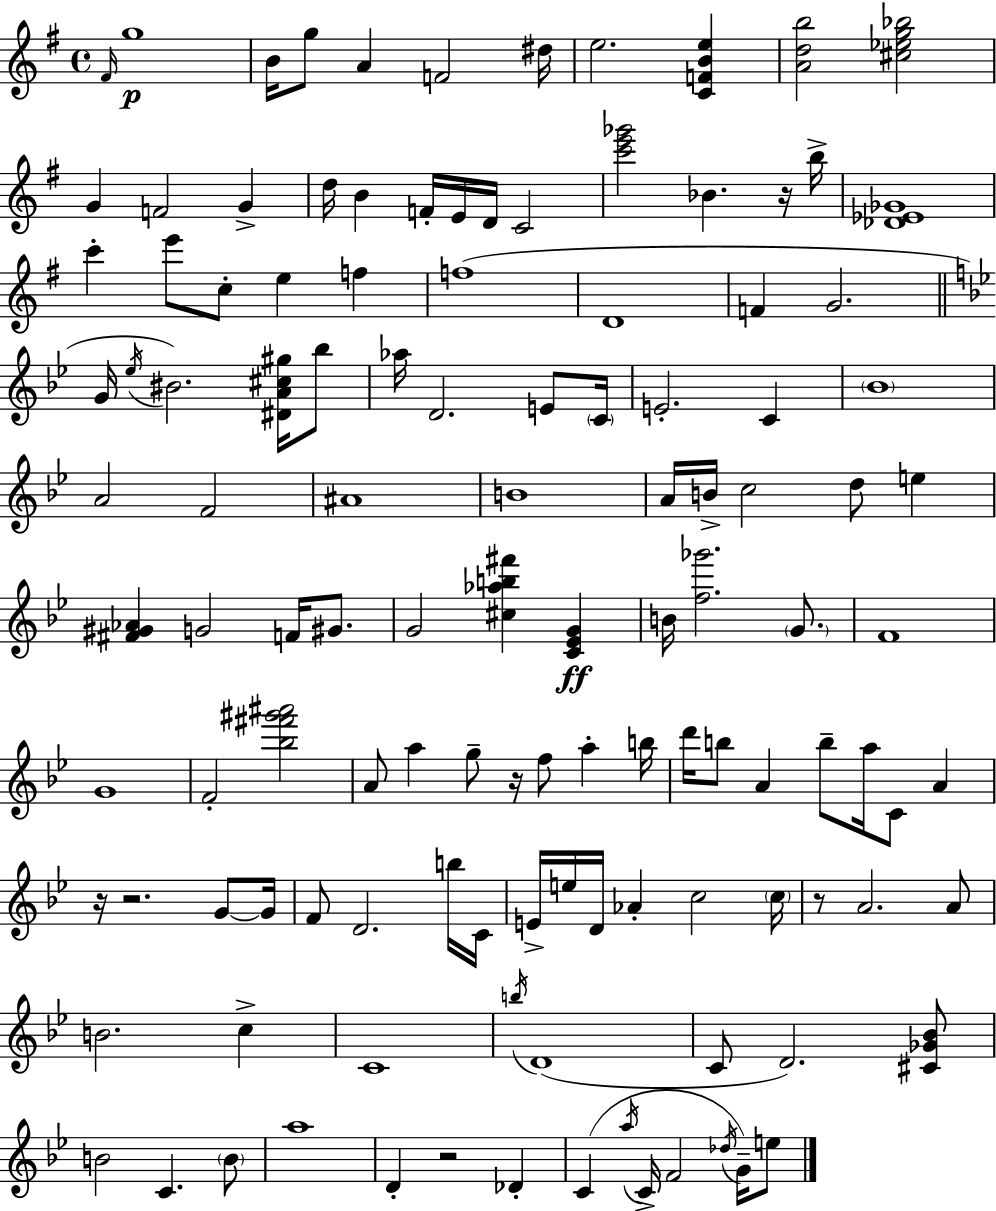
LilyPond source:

{
  \clef treble
  \time 4/4
  \defaultTimeSignature
  \key e \minor
  \grace { fis'16 }\p g''1 | b'16 g''8 a'4 f'2 dis''16 | e''2. <c' f' b' e''>4 | <a' d'' b''>2 <cis'' ees'' g'' bes''>2 | \break g'4 f'2 g'4-> | d''16 b'4 f'16-. e'16 d'16 c'2 | <c''' e''' ges'''>2 bes'4. r16 b''16-> | <des' ees' ges'>1 | \break c'''4-. e'''8 c''8-. e''4 f''4 | f''1( | d'1 | f'4 g'2. | \break \bar "||" \break \key g \minor g'16 \acciaccatura { ees''16 }) bis'2. <dis' a' cis'' gis''>16 bes''8 | aes''16 d'2. e'8 \parenthesize c'16 | e'2.-. c'4 | \parenthesize bes'1 | \break a'2 f'2 | ais'1 | b'1 | a'16 b'16-> c''2 d''8 e''4 | \break <fis' gis' aes'>4 g'2 f'16 gis'8. | g'2 <cis'' aes'' b'' fis'''>4 <c' ees' g'>4\ff | b'16 <f'' ges'''>2. \parenthesize g'8. | f'1 | \break g'1 | f'2-. <bes'' fis''' gis''' ais'''>2 | a'8 a''4 g''8-- r16 f''8 a''4-. b''16 | d'''16 b''8 a'4 b''8-- a''16 c'8 a'4 | \break r16 r2. g'8~ g'16 | f'8 d'2. b''16 c'16 | e'16-> e''16 d'16 aes'4-. c''2 \parenthesize c''16 | r8 a'2. a'8 | \break b'2. c''4-> | c'1 | \acciaccatura { b''16 }( d'1 | c'8 d'2.) <cis' ges' bes'>8 | \break b'2 c'4. \parenthesize b'8 | a''1 | d'4-. r2 des'4-. | c'4( \acciaccatura { a''16 } c'16-> f'2 \acciaccatura { des''16 }) g'16-- e''8 | \break \bar "|."
}